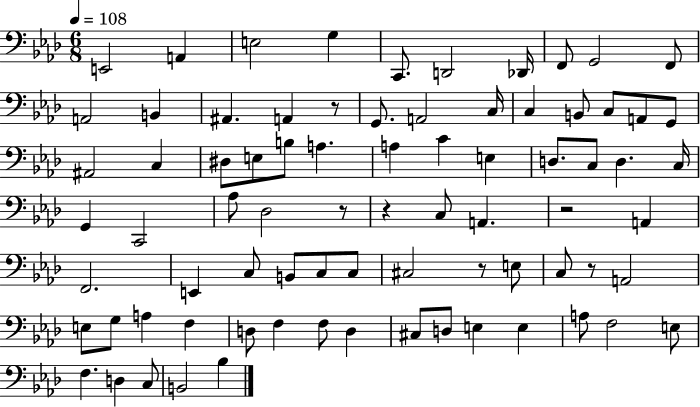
{
  \clef bass
  \numericTimeSignature
  \time 6/8
  \key aes \major
  \tempo 4 = 108
  e,2 a,4 | e2 g4 | c,8. d,2 des,16 | f,8 g,2 f,8 | \break a,2 b,4 | ais,4. a,4 r8 | g,8. a,2 c16 | c4 b,8 c8 a,8 g,8 | \break ais,2 c4 | dis8 e8 b8 a4. | a4 c'4 e4 | d8. c8 d4. c16 | \break g,4 c,2 | aes8 des2 r8 | r4 c8 a,4. | r2 a,4 | \break f,2. | e,4 c8 b,8 c8 c8 | cis2 r8 e8 | c8 r8 a,2 | \break e8 g8 a4 f4 | d8 f4 f8 d4 | cis8 d8 e4 e4 | a8 f2 e8 | \break f4. d4 c8 | b,2 bes4 | \bar "|."
}